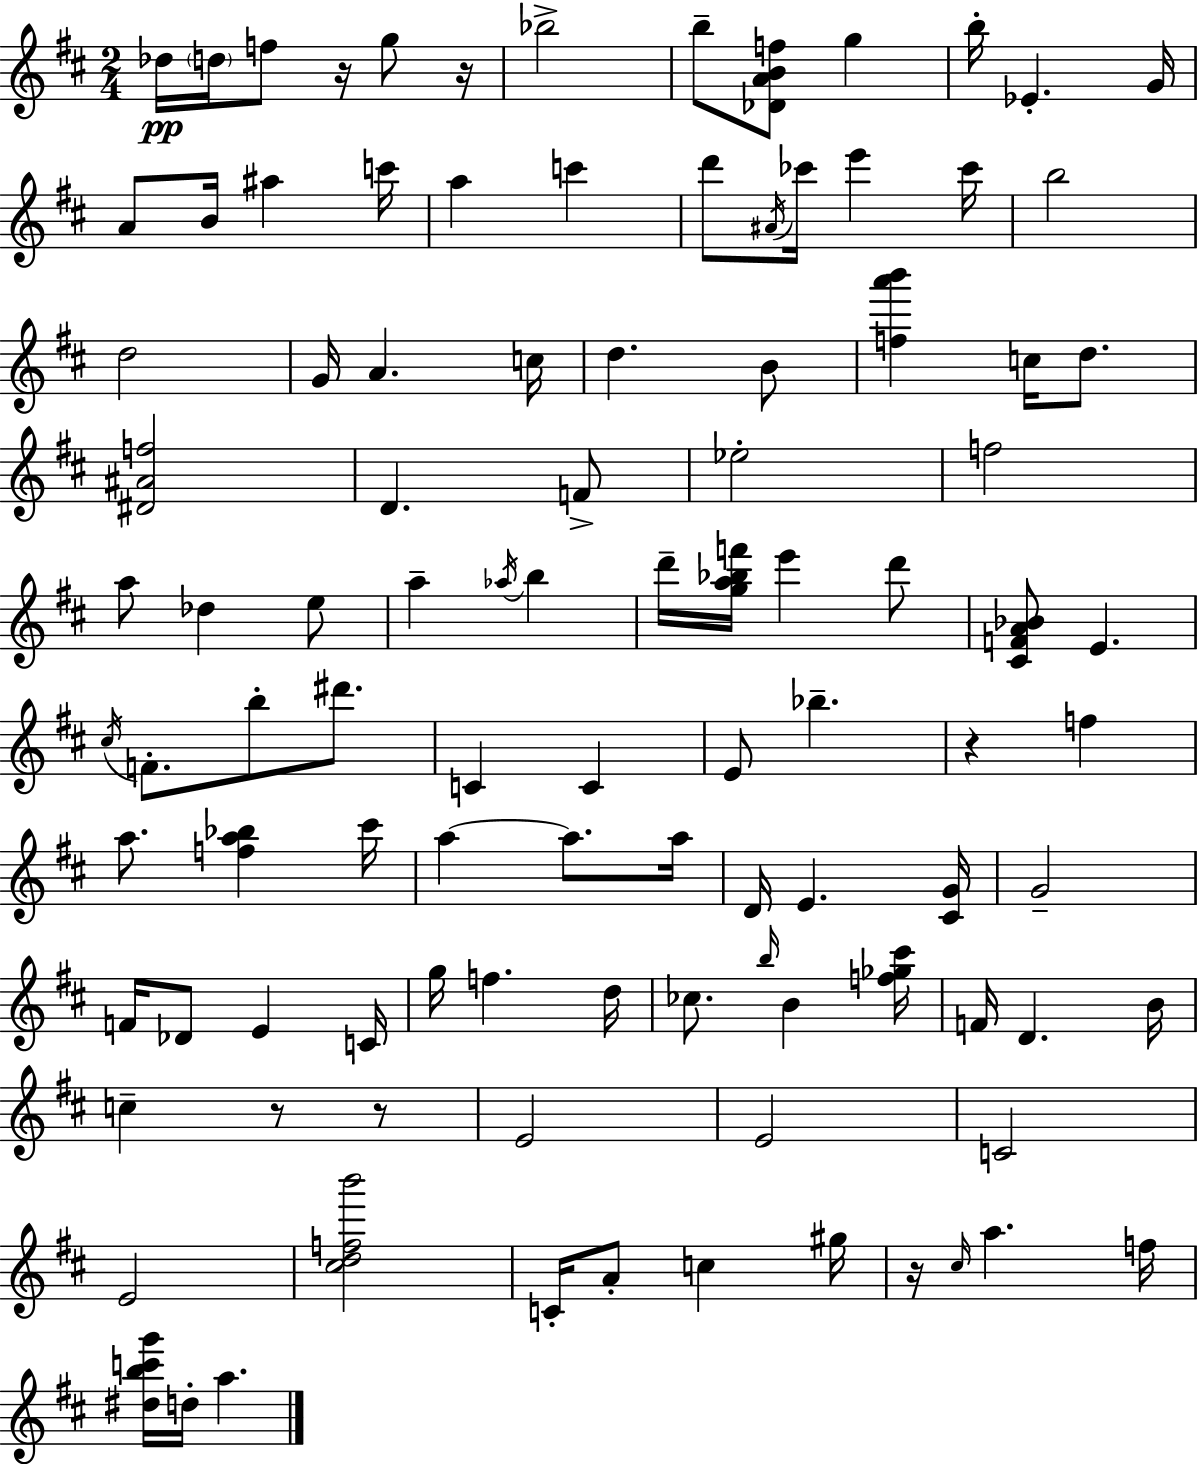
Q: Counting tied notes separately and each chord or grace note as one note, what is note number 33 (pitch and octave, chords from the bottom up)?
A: [D#4,A#4,F5]